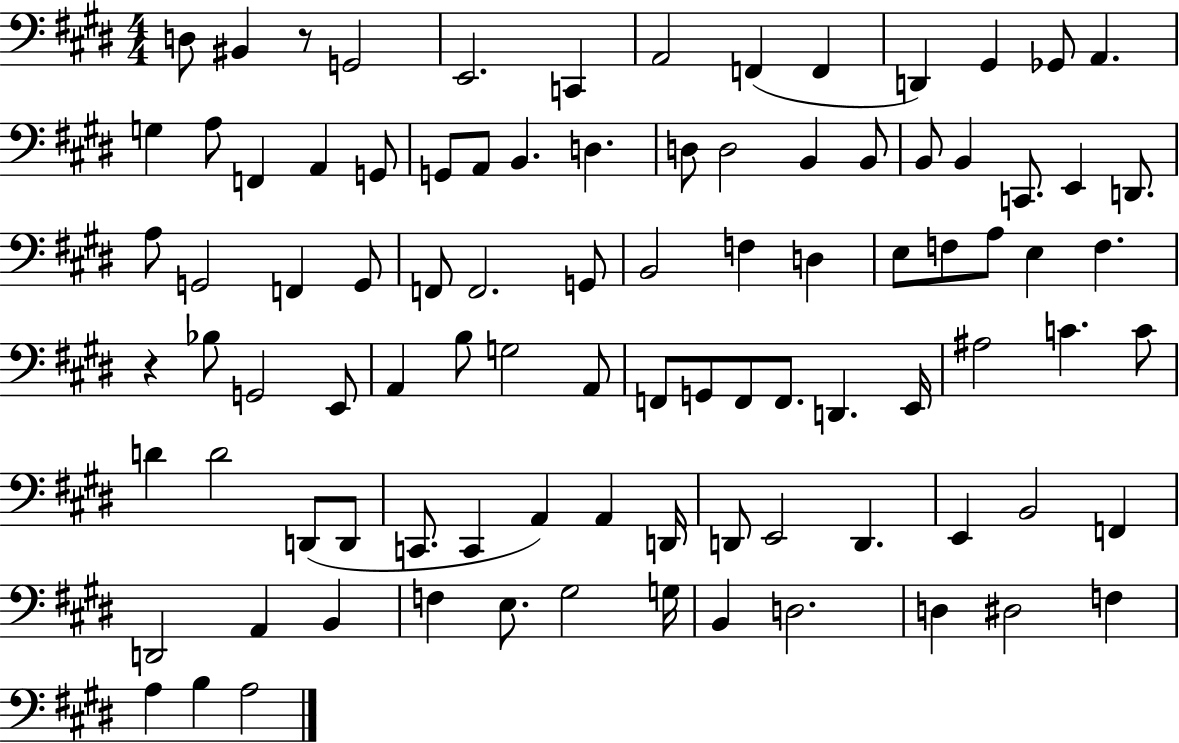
{
  \clef bass
  \numericTimeSignature
  \time 4/4
  \key e \major
  d8 bis,4 r8 g,2 | e,2. c,4 | a,2 f,4( f,4 | d,4) gis,4 ges,8 a,4. | \break g4 a8 f,4 a,4 g,8 | g,8 a,8 b,4. d4. | d8 d2 b,4 b,8 | b,8 b,4 c,8. e,4 d,8. | \break a8 g,2 f,4 g,8 | f,8 f,2. g,8 | b,2 f4 d4 | e8 f8 a8 e4 f4. | \break r4 bes8 g,2 e,8 | a,4 b8 g2 a,8 | f,8 g,8 f,8 f,8. d,4. e,16 | ais2 c'4. c'8 | \break d'4 d'2 d,8( d,8 | c,8. c,4 a,4) a,4 d,16 | d,8 e,2 d,4. | e,4 b,2 f,4 | \break d,2 a,4 b,4 | f4 e8. gis2 g16 | b,4 d2. | d4 dis2 f4 | \break a4 b4 a2 | \bar "|."
}